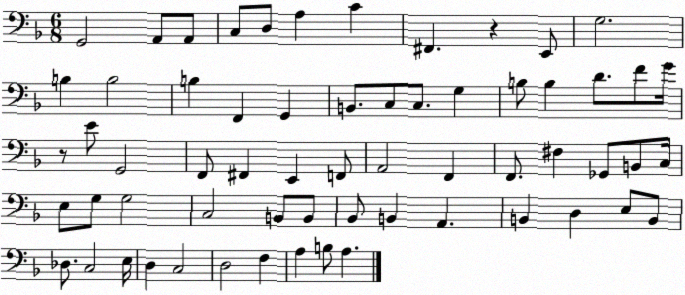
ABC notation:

X:1
T:
M:6/8
L:1/8
K:F clef=bass
G,,4 A,, A,, | C, D, A,2 C2 | ^F,,3 z2 E,, | G,6 |
=B,2 =B,4 | =B,2 F,,2 G,,2 | =B,,3/2 C, C,3/2 G,2 | =B, =B,2 D3/2 F G/2 |
z E G,,4 | F,, ^F,,2 E,,2 =F,, | A,,4 F,,2 | F,,3/2 ^F,2 _G,, =B,, C,/2 |
E, G, G,4 | C,4 =B,, =B,, | B,, =B,,2 A,,3 | =B,,2 D,2 E, =B,, |
_D,3/2 C,4 E,/2 | D,2 C,4 | D,4 F,2 | A,2 =B, A,3 |]